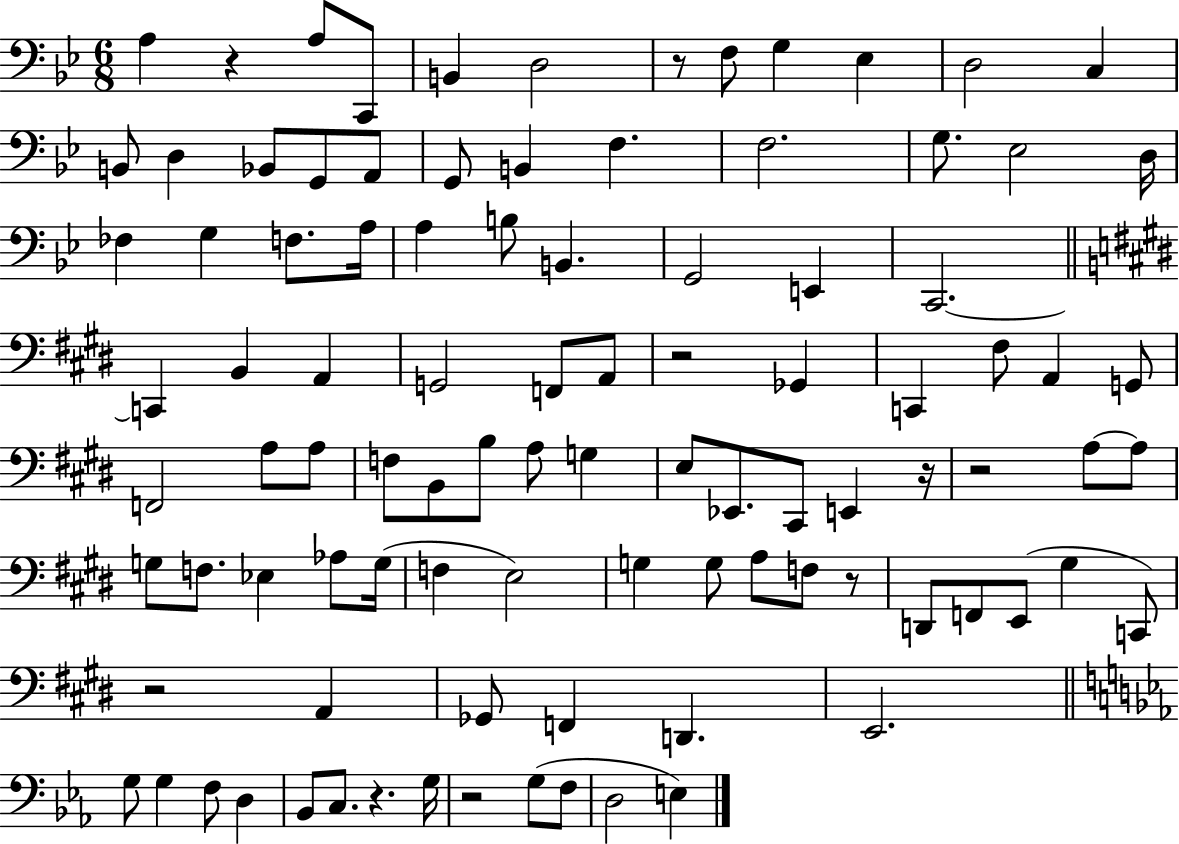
X:1
T:
M:6/8
L:1/8
K:Bb clef=bass
A,2 z2 A, C,, | =B,,2 D,4 | z F, G,2 E,2 | D,4 C,2 |
=B,, D,2 _B,, G,, A,, | G,, =B,,2 F,3 | F,6 | G,3/2 E,4 D,/2 |
_F,2 G,2 =F,3/2 A,/2 | A,2 =B, =B,,3 | G,,4 =E,,2 | C,,6- ||
K:E clef=bass
=C,,2 B,,2 A,,2 | =G,,4 =F,, A,, | z4 _G,,2 | =C,,2 F, A,,2 =G,, |
=F,,4 A, A, | =F, B,, B, A, =G,2 | E, _E,,3/2 C,, =E,,2 z/2 | z4 A,- A, |
=G, =F,3/2 _E,2 _A, (=G,/2 | =F,2 E,4) | =G,2 =G, A, =F, z | =D,, =F,, (E,, G,2 =C,,) |
z4 A,,2 | _G,, =F,,2 =D,,3 | E,,6 ||
K:Eb clef=bass
G, G,2 F, D,2 | B,, C,3/2 z3 G,/2 | z4 (G, F, | D,4 =E,2) |]